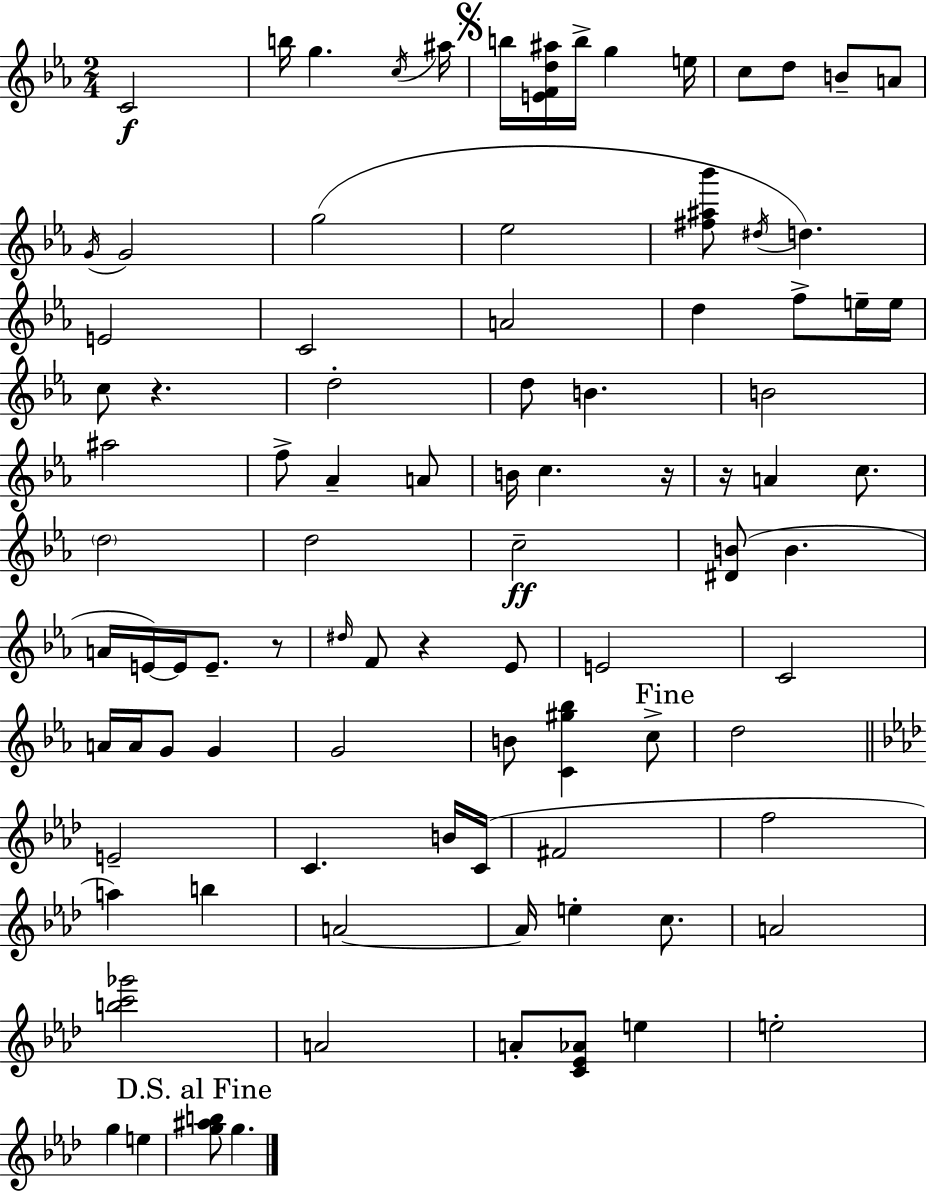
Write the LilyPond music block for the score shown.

{
  \clef treble
  \numericTimeSignature
  \time 2/4
  \key c \minor
  c'2\f | b''16 g''4. \acciaccatura { c''16 } ais''16 | \mark \markup { \musicglyph "scripts.segno" } b''16 <e' f' d'' ais''>16 b''16-> g''4 e''16 | c''8 d''8 b'8-- a'8 | \break \acciaccatura { g'16 } g'2 | g''2( | ees''2 | <fis'' ais'' bes'''>8 \acciaccatura { dis''16 } d''4.) | \break e'2 | c'2 | a'2 | d''4 f''8-> e''16-- e''16 | \break c''8 r4. | d''2-. | d''8 b'4. | b'2 | \break ais''2 | f''8-> aes'4-- a'8 | b'16 c''4. r16 | r16 a'4 c''8. | \break \parenthesize d''2 | d''2 | c''2--\ff | <dis' b'>8( b'4. | \break a'16 e'16~) e'16 e'8.-- r8 | \grace { dis''16 } f'8 r4 ees'8 | e'2 | c'2 | \break a'16 a'16 g'8 g'4 | g'2 | b'8 <c' gis'' bes''>4 c''8-> | \once \override Score.RehearsalMark.break-visibility = #begin-of-line-invisible \once \override Score.RehearsalMark.self-alignment-X = #RIGHT \mark "Fine" d''2 | \break \bar "||" \break \key aes \major e'2-- | c'4. b'16 c'16( | fis'2 | f''2 | \break a''4) b''4 | a'2~ | a'16 e''4-. c''8. | a'2 | \break <b'' c''' ges'''>2 | a'2 | a'8-. <c' ees' aes'>8 e''4 | e''2-. | \break g''4 e''4 | <g'' ais'' b''>8 g''4. | \once \override Score.RehearsalMark.break-visibility = #begin-of-line-invisible \once \override Score.RehearsalMark.self-alignment-X = #RIGHT \mark "D.S. al Fine" \bar "|."
}